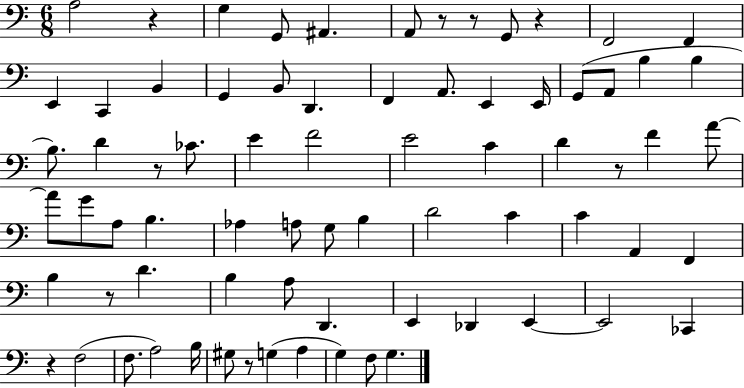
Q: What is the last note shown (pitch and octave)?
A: G3